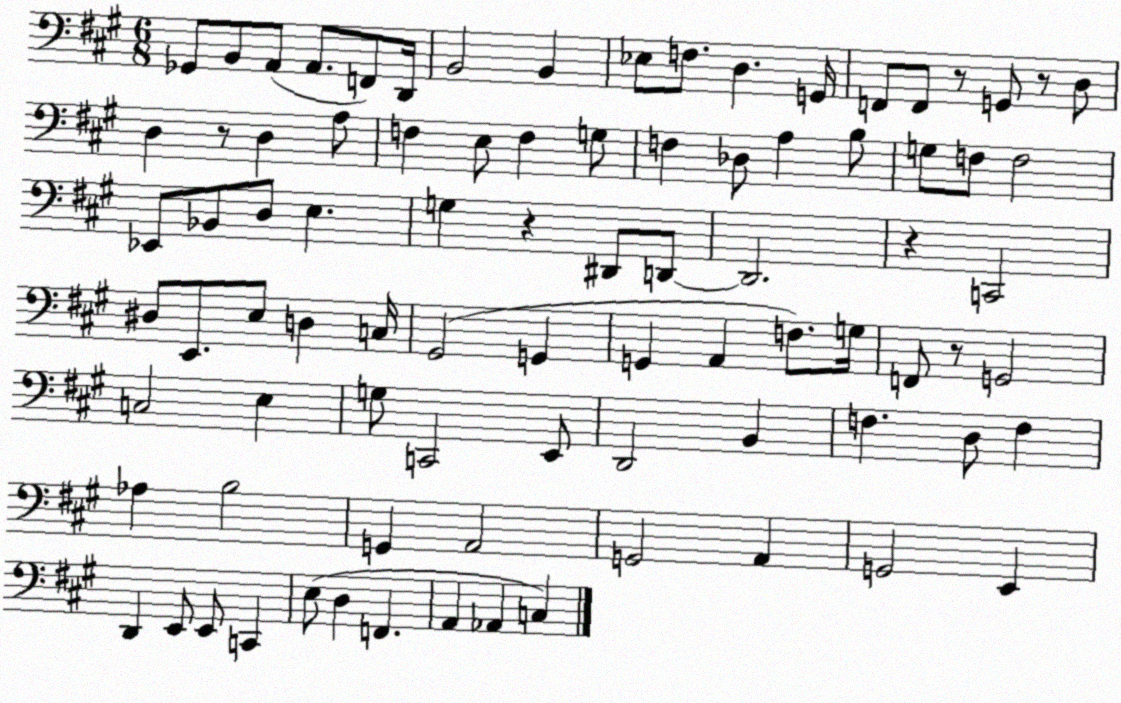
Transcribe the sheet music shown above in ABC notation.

X:1
T:
M:6/8
L:1/8
K:A clef=bass
_G,, B,, (A,, A,,3/2 =F,,) D,,/2 | B,,4 B,,2 | _E, =F,3/2 D,3 =G,,/2 | =F,, =F,, z =G,, z D, |
D,2 z D,2 A, | =F,2 E, =F,2 =G, | =F,2 _D, A,2 B, | =G, =F, =F,4 |
_E,, _B,, D, =E,3 | =G,2 z2 ^D,, =D,,- | D,,6 | z2 =C,,4 |
^D, E,,3/2 E, =D,2 =C,/2 | (G,,4 =G,,2 | =G,,2 A,,2 =F,3/2) =G,/2 | =F,, z =G,,4 |
=C,4 E,2 | =G, =C,,4 E,, | D,,4 B,,2 | =F,3 D, =F,2 |
_A,2 B,4 | =G,,2 A,,4 | =G,,4 A,,2 | =G,,4 E,,2 |
D,,2 E,, E,, =C,,2 | (E, D,2 =F,,3 | A,,2 _A,,2 =C,2) |]